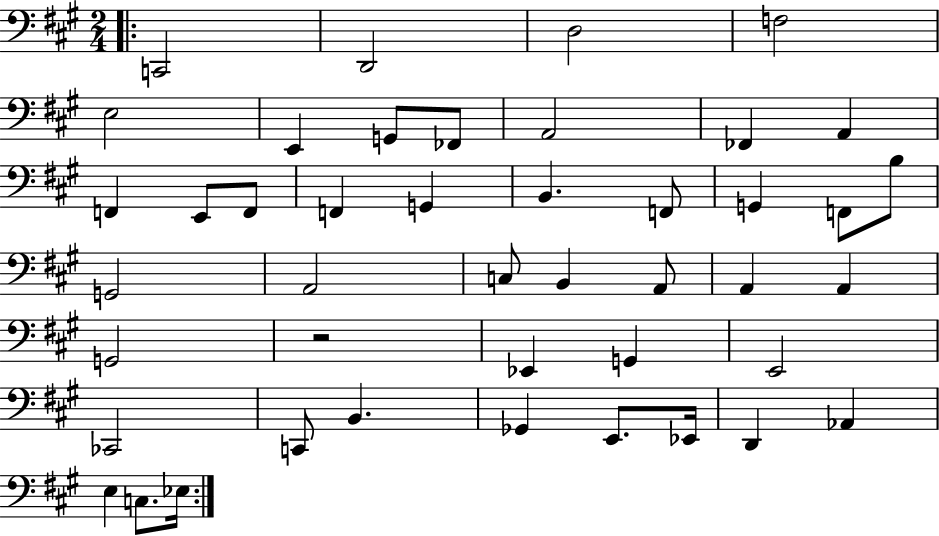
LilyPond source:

{
  \clef bass
  \numericTimeSignature
  \time 2/4
  \key a \major
  \repeat volta 2 { \bar ".|:" c,2 | d,2 | d2 | f2 | \break e2 | e,4 g,8 fes,8 | a,2 | fes,4 a,4 | \break f,4 e,8 f,8 | f,4 g,4 | b,4. f,8 | g,4 f,8 b8 | \break g,2 | a,2 | c8 b,4 a,8 | a,4 a,4 | \break g,2 | r2 | ees,4 g,4 | e,2 | \break ces,2 | c,8 b,4. | ges,4 e,8. ees,16 | d,4 aes,4 | \break e4 c8. ees16 | }
}